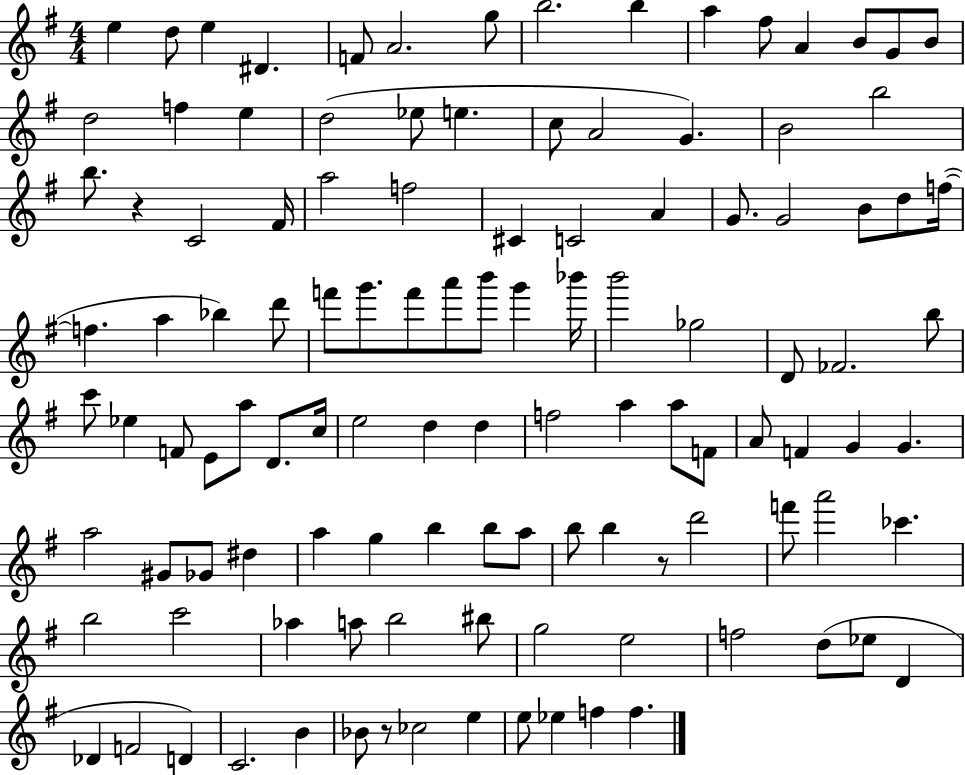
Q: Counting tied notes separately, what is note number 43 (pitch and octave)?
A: D6